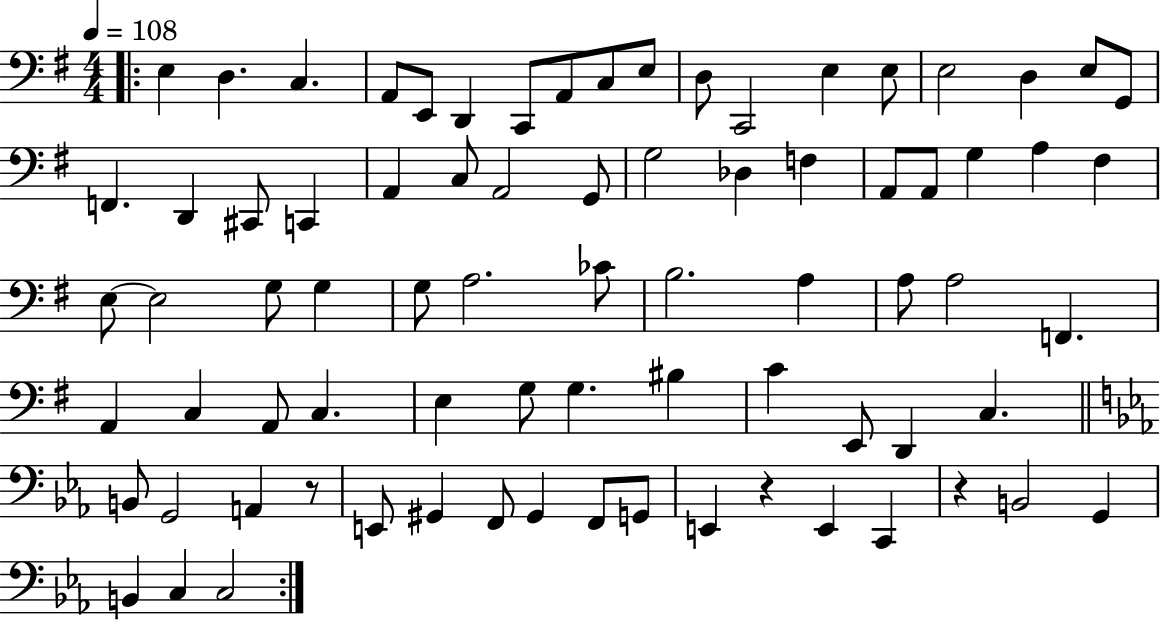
X:1
T:
M:4/4
L:1/8
Q:1/4=108
K:G clef=bass
|: E,2 D,3 C,3 | A,, E,, D,,2 C,, A,, C, E, | D, C,,4 E,2 E, | E,4 D,2 E, G,, |
=F,,3 D,,2 ^C,, =C,,2 | A,,2 C, A,,4 G,, | G,4 _D,2 =F,2 | A,, A,, G,2 A,2 F,2 |
E,- E,4 G, G,2 | G, A,6 _C | B,6 A,2 | A, A,4 =F,,3 |
A,,2 C,2 A,, C,3 | E,2 G, G,3 ^B,2 | C2 E,, D,,2 C,3 ||
K:Cm clef=bass
=B,, G,,4 =A,,2 z | =E,, ^G,,2 F,, ^G,,2 F,, =G,, | =E,,2 z2 =E,,2 C,,2 | z2 =B,,4 G,,2 |
=B,,2 C,2 C,4 :|